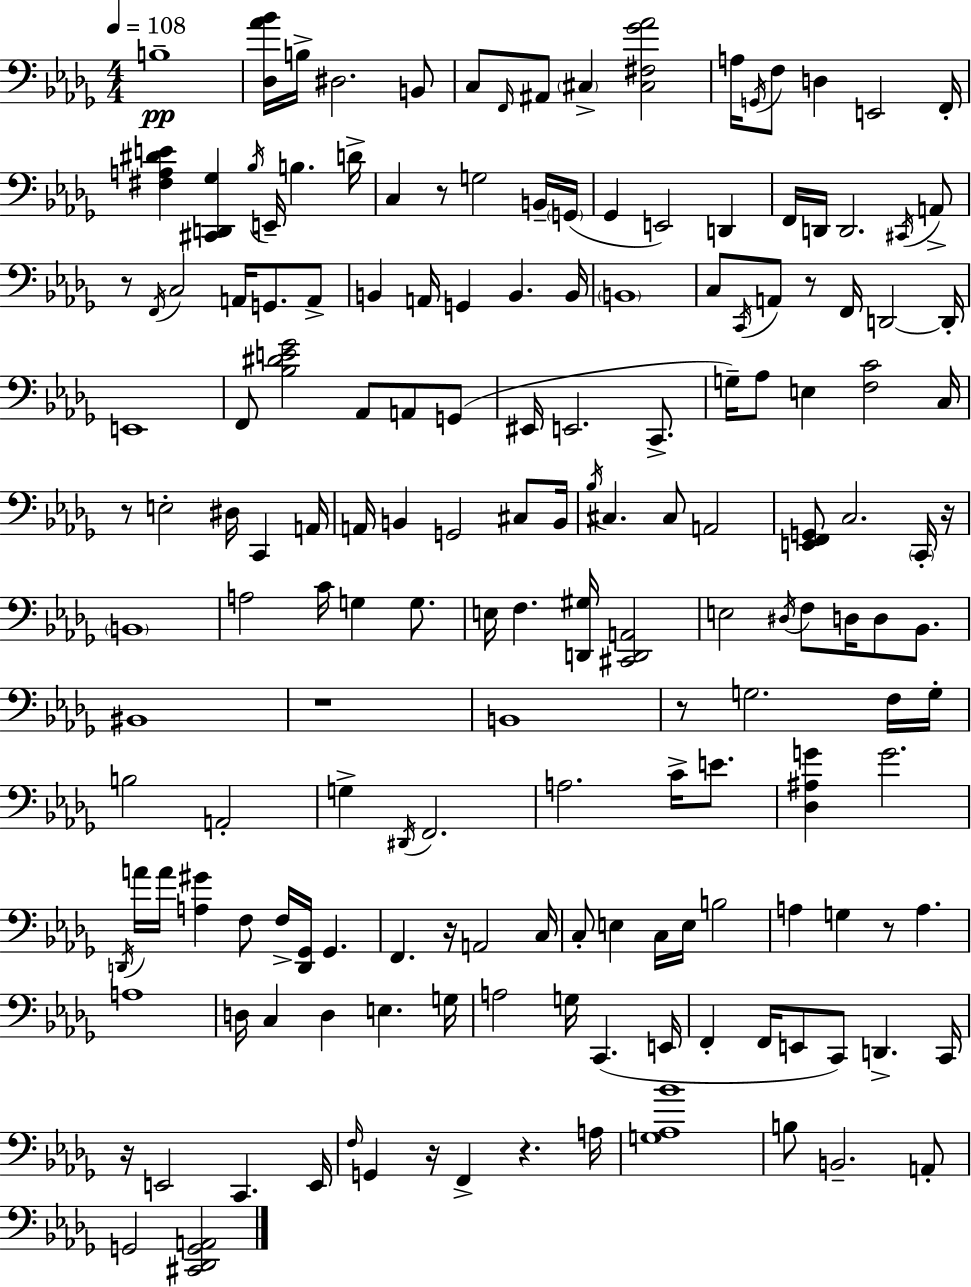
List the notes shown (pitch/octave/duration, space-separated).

B3/w [Db3,Ab4,Bb4]/s B3/s D#3/h. B2/e C3/e {F2/s} A#2/e C#3/q [C#3,F#3,Gb4,Ab4]/h A3/s {G2/s} F3/e D3/q E2/h F2/s [F#3,A3,D#4,E4]/q [C#2,D2,Gb3]/q {Bb3/s} E2/s B3/q. D4/s C3/q R/e G3/h B2/s G2/s Gb2/q E2/h D2/q F2/s D2/s D2/h. {C#2/s} A2/e R/e {F2/s} C3/h A2/s G2/e. A2/e B2/q A2/s G2/q B2/q. B2/s B2/w C3/e {C2/s} A2/e R/e F2/s D2/h D2/s E2/w F2/e [Bb3,D#4,E4,Gb4]/h Ab2/e A2/e G2/e E#2/s E2/h. C2/e. G3/s Ab3/e E3/q [F3,C4]/h C3/s R/e E3/h D#3/s C2/q A2/s A2/s B2/q G2/h C#3/e B2/s {Bb3/s} C#3/q. C#3/e A2/h [E2,F2,G2]/e C3/h. C2/s R/s B2/w A3/h C4/s G3/q G3/e. E3/s F3/q. [D2,G#3]/s [C#2,D2,A2]/h E3/h {D#3/s} F3/e D3/s D3/e Bb2/e. B#2/w R/w B2/w R/e G3/h. F3/s G3/s B3/h A2/h G3/q {D#2/s} F2/h. A3/h. C4/s E4/e. [Db3,A#3,G4]/q G4/h. {D2/s} A4/s A4/s [A3,G#4]/q F3/e F3/s [D2,Gb2]/s Gb2/q. F2/q. R/s A2/h C3/s C3/e E3/q C3/s E3/s B3/h A3/q G3/q R/e A3/q. A3/w D3/s C3/q D3/q E3/q. G3/s A3/h G3/s C2/q. E2/s F2/q F2/s E2/e C2/e D2/q. C2/s R/s E2/h C2/q. E2/s {F3/s} G2/q R/s F2/q R/q. A3/s [G3,Ab3,Bb4]/w B3/e B2/h. A2/e G2/h [C#2,Db2,G2,A2]/h